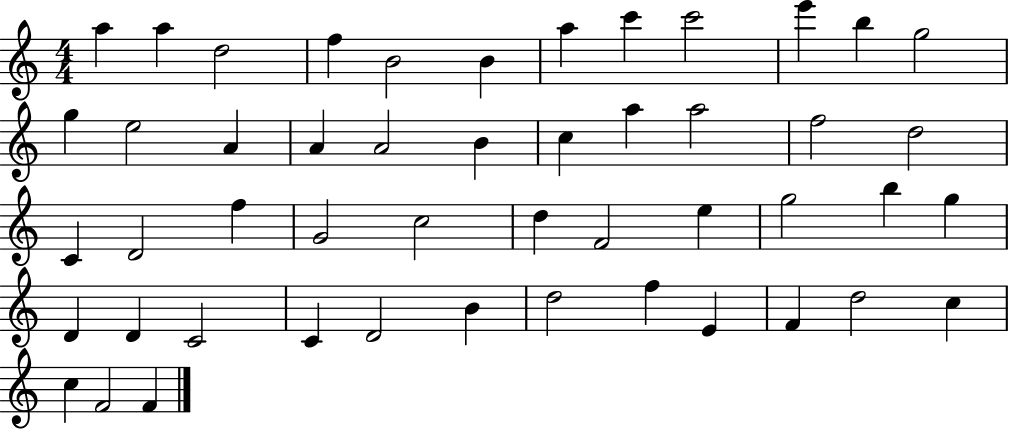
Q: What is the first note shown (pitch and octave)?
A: A5